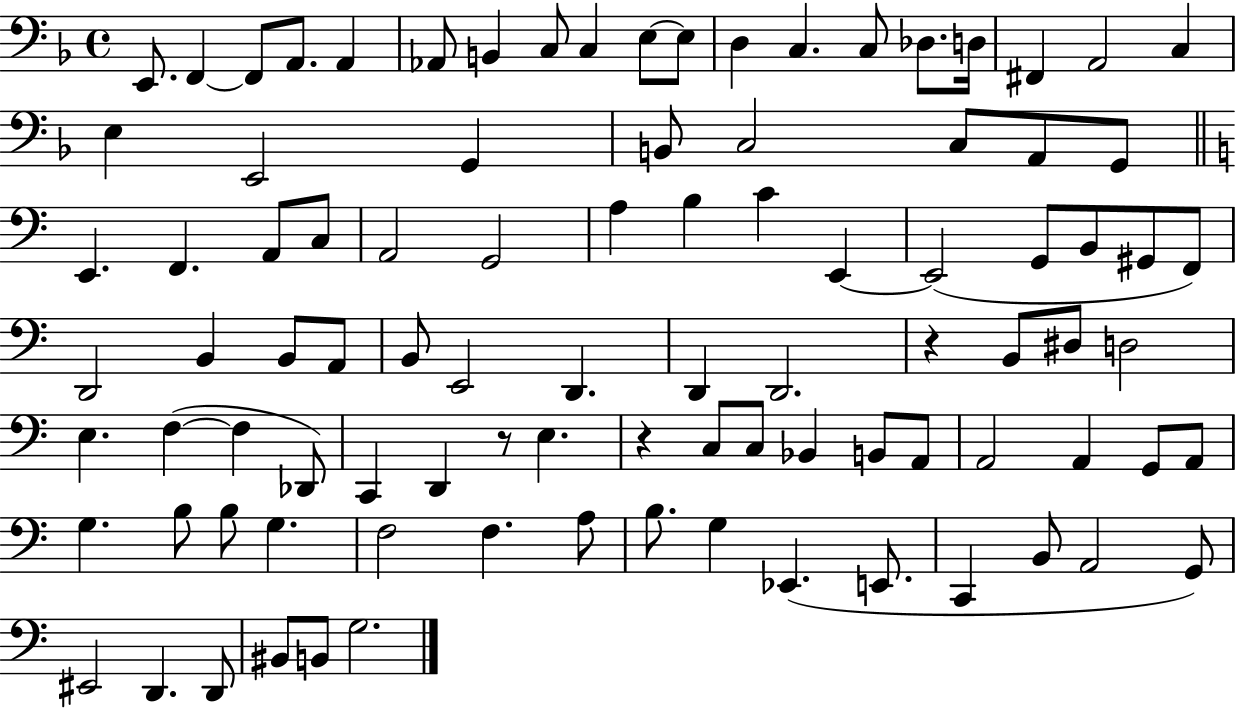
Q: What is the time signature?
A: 4/4